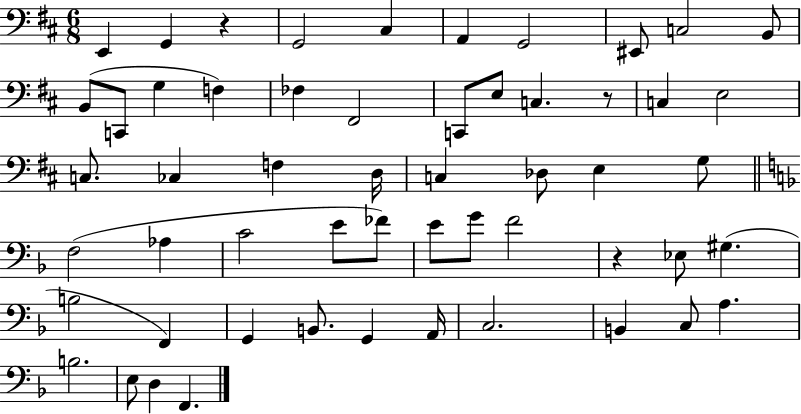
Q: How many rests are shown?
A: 3